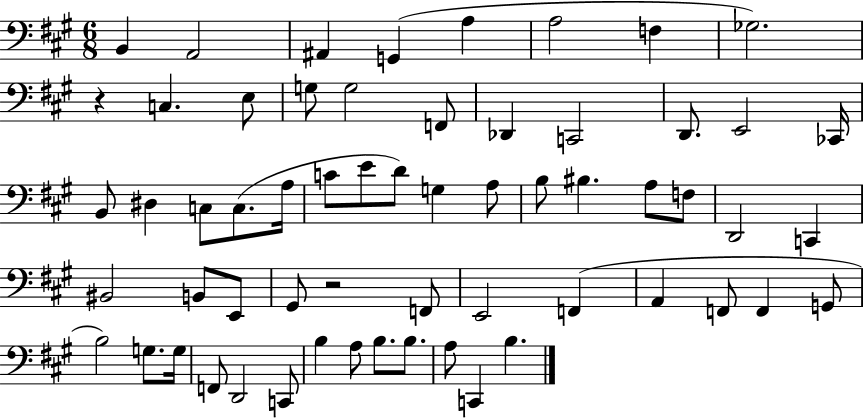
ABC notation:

X:1
T:
M:6/8
L:1/8
K:A clef=bass
B,,2 A,,4 | ^A,,2 (=G,,2 =A,2 | A,4 =F,2 | _G,6) |
z2 =C,3 E, | =G, =G,4 =F,, | _D,,2 =C,,4 | D,,3/2 E,,4 _C,,/2 |
B,, ^D,2 =C, (=C,3/2 A,/2 | =C E D) =G,2 A, | B, ^B,3 A, =F, | D,,4 =C,,2 |
^B,,4 =B,, E,, | G,, z4 =F,, | E,,4 (=F,,2 | A,,2 =F,, =F,,2 =G,, |
B,4) =G,3/2 =G,/2 | =F,, D,,4 =C,, | B,2 A, B,3/2 B,3/2 | A, =C,,2 B,3 |]